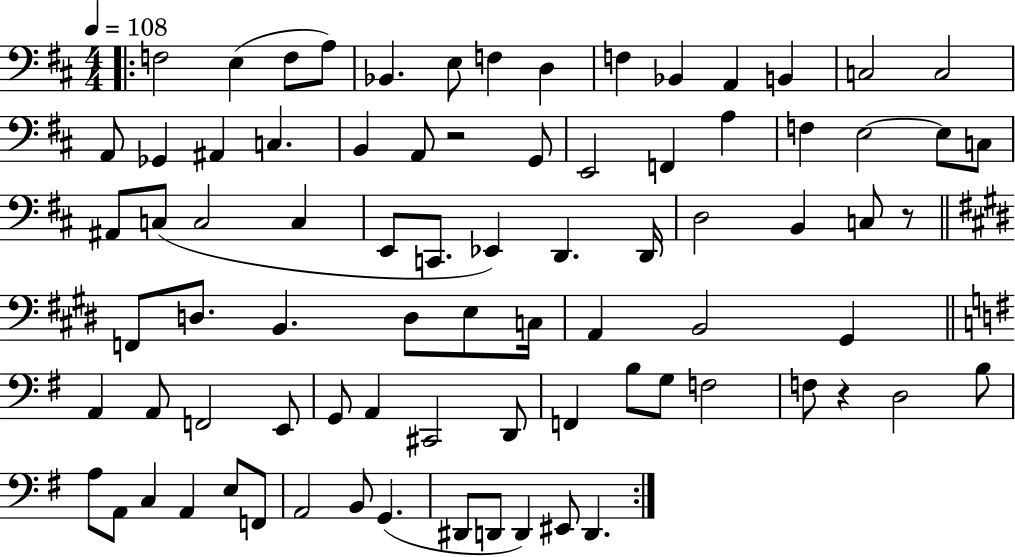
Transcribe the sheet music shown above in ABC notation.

X:1
T:
M:4/4
L:1/8
Q:1/4=108
K:D clef=bass
|: =F,4 (E,2 =F, A,) | _B,,3 E, =F,2 D,2 | =F,2 _B,,2 A,,2 =B,,2 | =C,4 =C,4 |
A,, _G,,2 ^A,,2 =C,3 | B,,2 A,, z4 G,, | E,,4 =F,,2 A,2 | =F,2 E,4- E, =C, |
^A,, (=C, =C,4 =C,2 | E,, =C,,3/2 _E,,2) D,,3 D,,/2 | D,4 B,,2 =C, z ||
K:E clef=bass
=F,, =D,3/2 B,,3 =D, E, =C,/2 | A,,2 B,,4 G,,2 ||
K:Em clef=bass
A,,2 A,, =F,,4 E,, | G,, A,,2 ^C,,4 D,, | =F,,2 B, G, =F,4 | =F, z2 D,4 B, |
A, A,, C,2 A,,2 E, =F,, | A,,4 B,, (G,,3 | ^D,, =D,, =D,,2) ^E,, =D,,3 :|